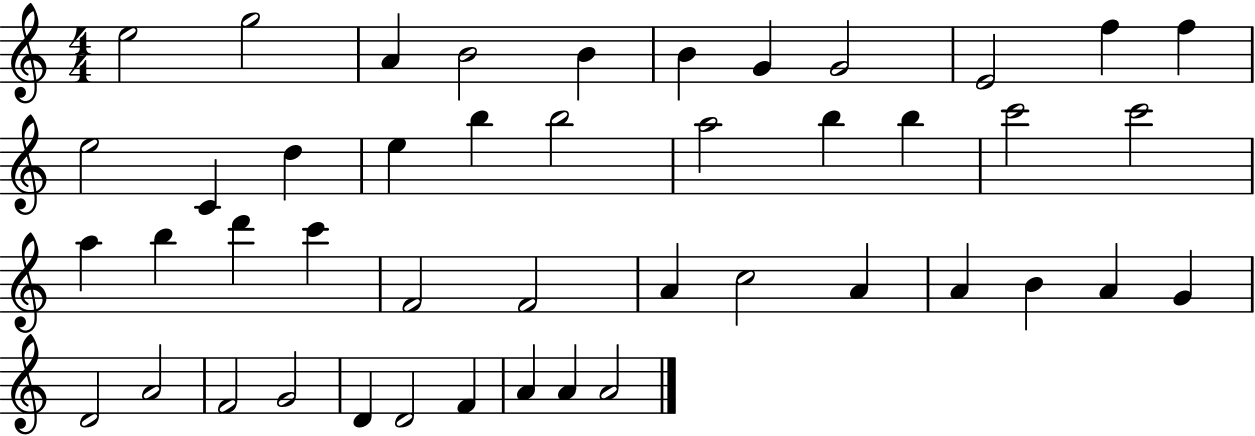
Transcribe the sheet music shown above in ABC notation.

X:1
T:
M:4/4
L:1/8
K:C
e4 g4 | A2 B4 B2 | B2 G2 G4 | E4 f2 f2 |
e4 C2 d2 | e2 b2 b4 | a4 b2 b2 | c'4 c'4 |
a2 b2 d'2 c'2 | F4 F4 | A2 c4 A2 | A2 B2 A2 G2 |
D4 A4 | F4 G4 | D2 D4 F2 | A2 A2 A4 |]